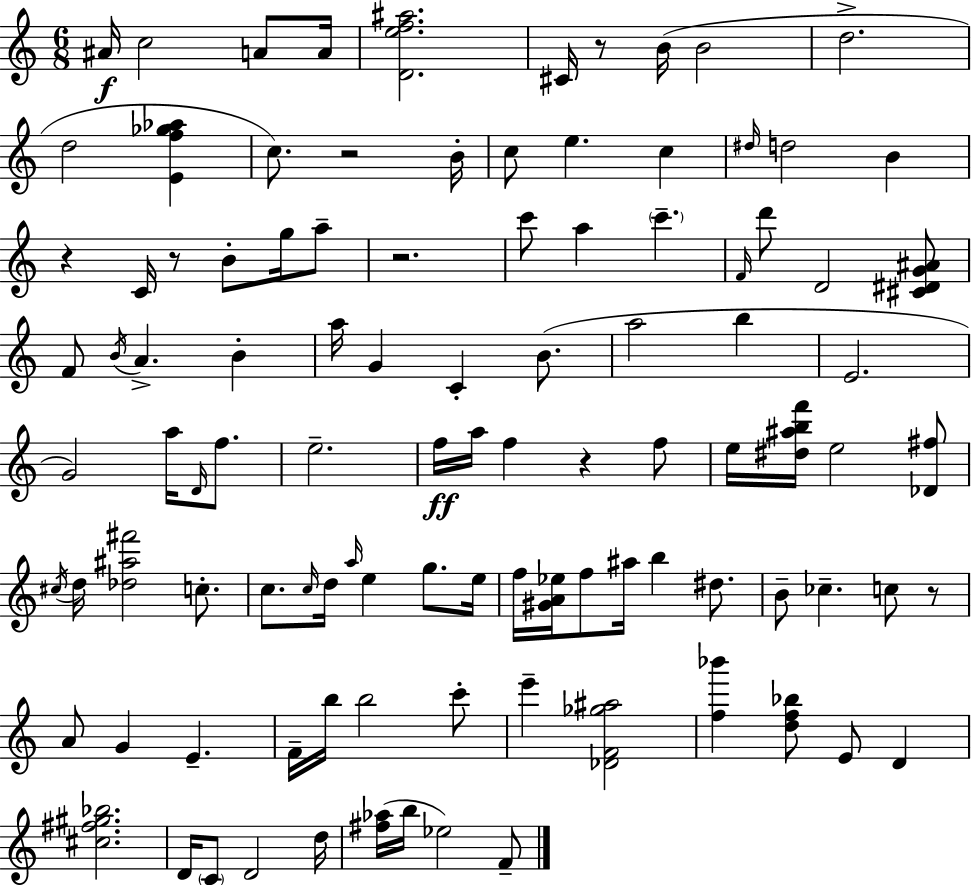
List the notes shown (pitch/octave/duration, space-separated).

A#4/s C5/h A4/e A4/s [D4,E5,F5,A#5]/h. C#4/s R/e B4/s B4/h D5/h. D5/h [E4,F5,Gb5,Ab5]/q C5/e. R/h B4/s C5/e E5/q. C5/q {D#5/s} D5/h B4/q R/q C4/s R/e B4/e G5/s A5/e R/h. C6/e A5/q C6/q. {F4/s} D6/e D4/h [C#4,D#4,G4,A#4]/e F4/e {B4/s} A4/q. B4/q A5/s G4/q C4/q B4/e. A5/h B5/q E4/h. G4/h A5/s {D4/s} F5/e. E5/h. F5/s A5/s F5/q R/q F5/e E5/s [D#5,A#5,B5,F6]/s E5/h [Db4,F#5]/e {C#5/s} D5/s [Db5,A#5,F#6]/h C5/e. C5/e. {C5/s} D5/s {A5/s} E5/q G5/e. E5/s F5/s [G#4,A4,Eb5]/s F5/e A#5/s B5/q D#5/e. B4/e Cb5/q. C5/e R/e A4/e G4/q E4/q. F4/s B5/s B5/h C6/e E6/q [Db4,F4,Gb5,A#5]/h [F5,Bb6]/q [D5,F5,Bb5]/e E4/e D4/q [C#5,F#5,G#5,Bb5]/h. D4/s C4/e D4/h D5/s [F#5,Ab5]/s B5/s Eb5/h F4/e